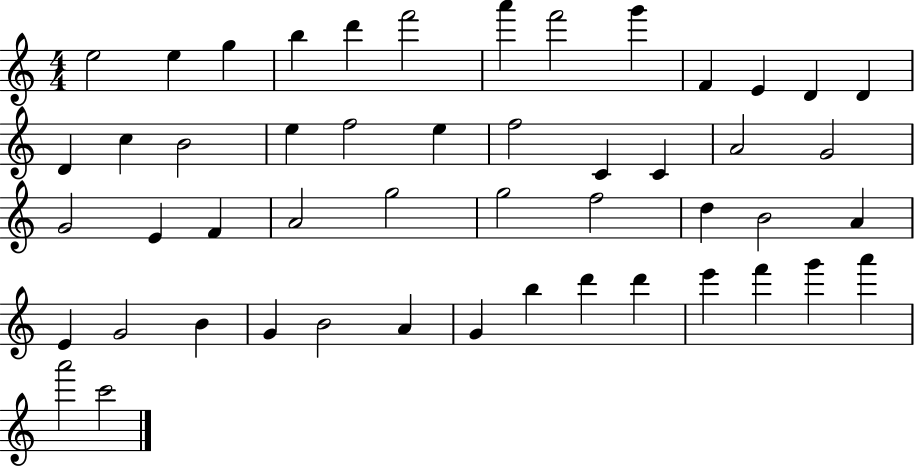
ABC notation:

X:1
T:
M:4/4
L:1/8
K:C
e4 e2 g2 | b2 d'2 f'4 | a'2 f'4 g'2 | F2 E2 D2 D2 |
D2 c2 B4 | e2 f4 e2 | f4 C2 C2 | A4 G4 |
G4 E2 F2 | A4 g4 | g4 f4 | d2 B4 A2 |
E2 G4 B2 | G2 B4 A2 | G2 b2 d'2 d'2 | e'2 f'2 g'2 a'2 |
a'4 c'4 |]